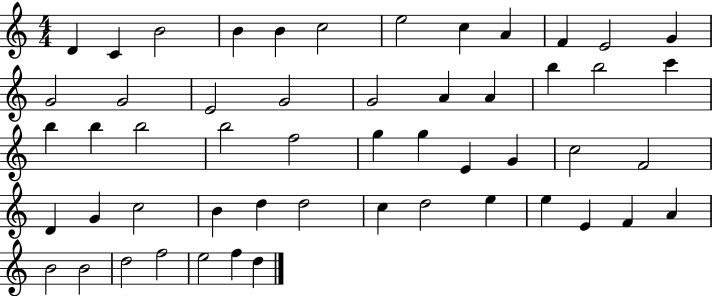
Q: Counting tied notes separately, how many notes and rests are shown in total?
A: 53